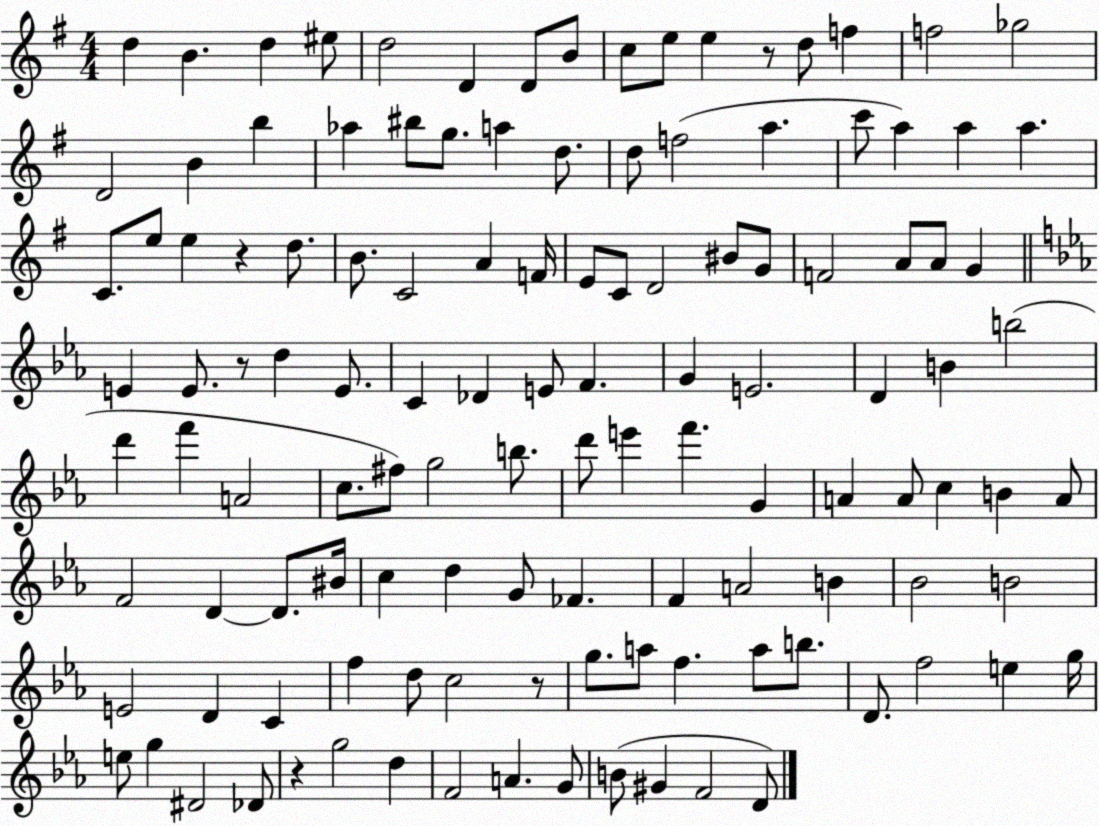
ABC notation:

X:1
T:
M:4/4
L:1/8
K:G
d2 B3 d2 ^e | d4 D2 D B | c e e2 z d =f2 | =f4 _g4 |
D4 B2 b2 | _a2 ^b g3/2 =a2 d3/2 | d (=f4 a3 | c' a2) a2 a3 |
C3/2 e e2 z2 d3/2 | B3/2 C4 A2 =F/2 | E C D4 ^B G | =F4 A A G2 ||
K:Eb
=E2 =E3/2 z d2 =E3/2 | C2 _D2 =E F3 | G2 =E6 | D2 =B2 (=b4 |
d'2 f'2 =A4 | c3/2 ^f) g4 =b3/2 | d' =e'2 f'3 G2 | =A2 =A c2 =B2 =A |
F4 D2- D3/2 ^B/2 | c2 d2 G _F3 | F2 =A4 =B2 | B4 =B4 |
=E4 D2 C2 | f2 d c4 z | g3/2 =a f3 =a =b3/2 | D3/2 f4 =e2 g/2 |
=e g2 ^D4 _D | z2 g4 d2 | F4 =A3 G | (=B ^G2 F4 D) |]